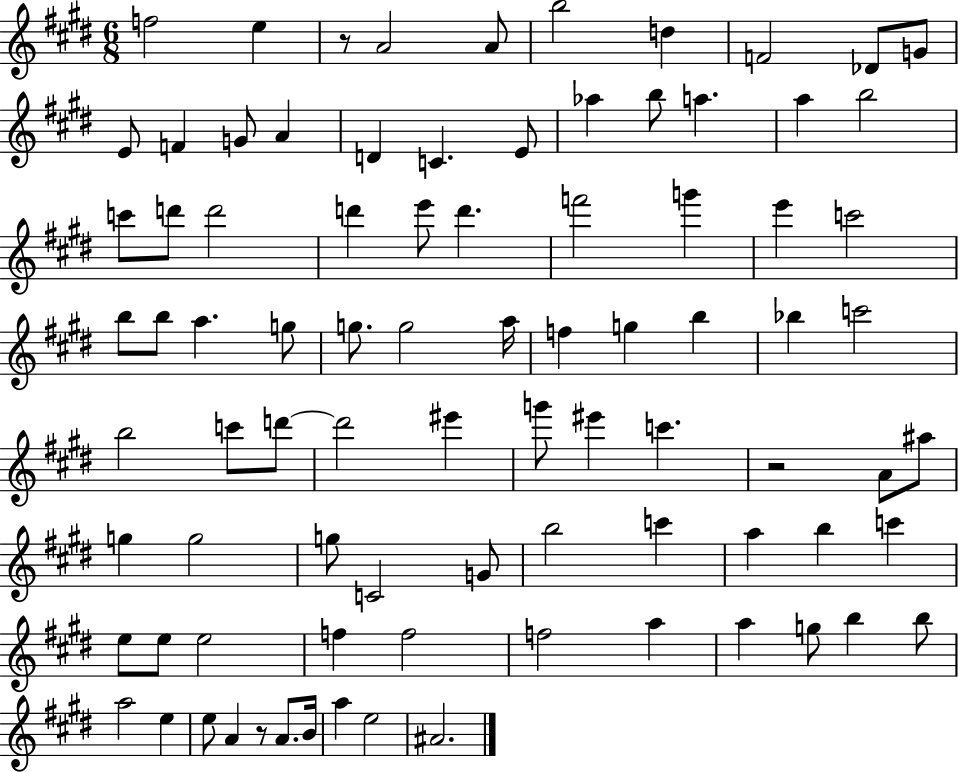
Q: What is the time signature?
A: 6/8